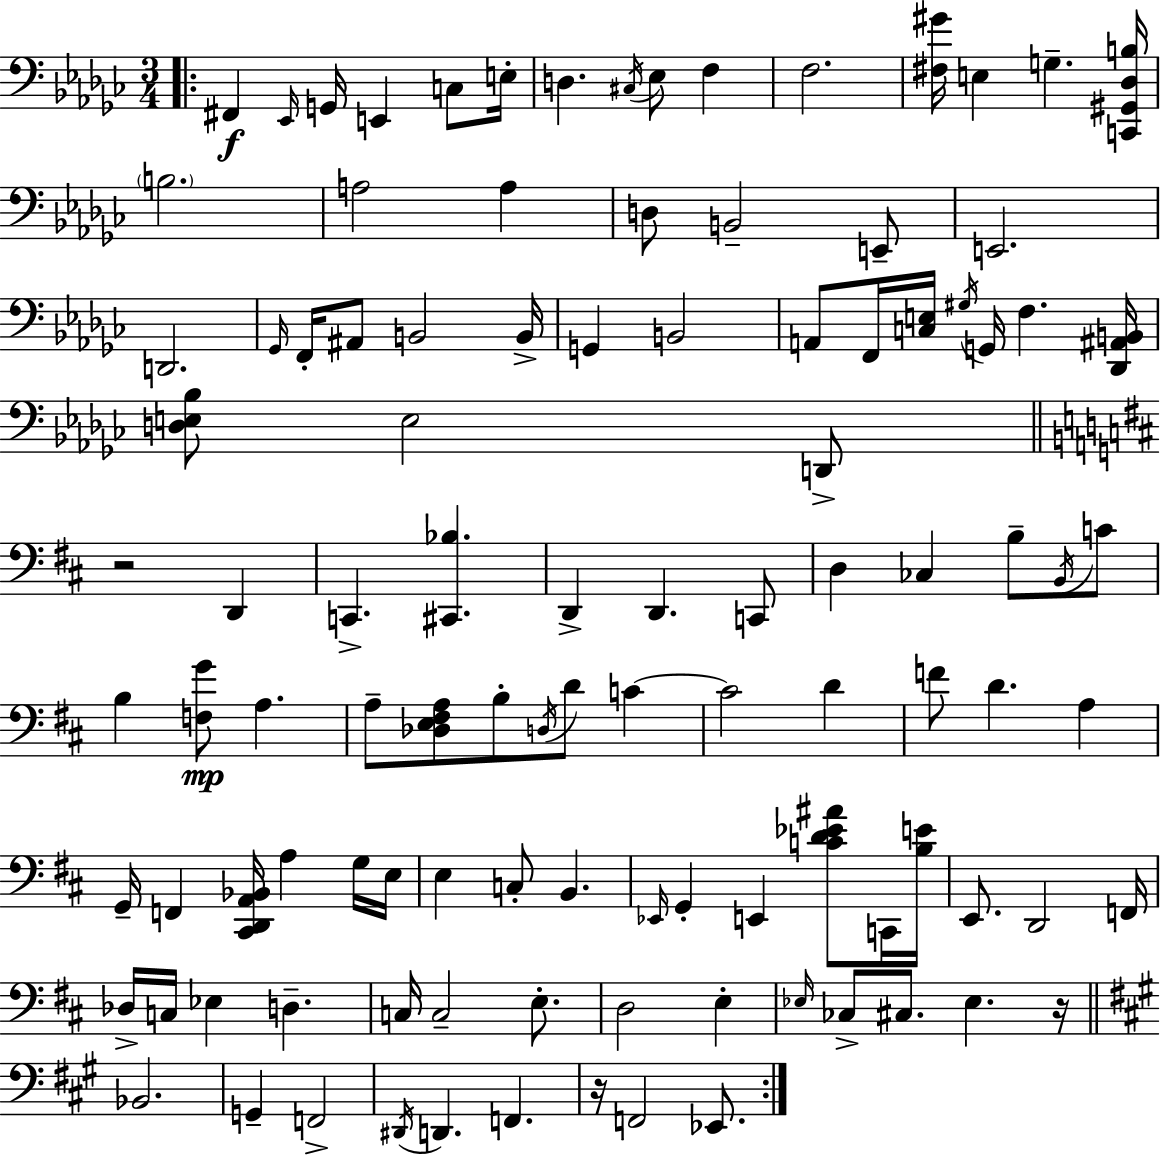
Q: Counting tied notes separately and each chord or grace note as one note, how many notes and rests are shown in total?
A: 107